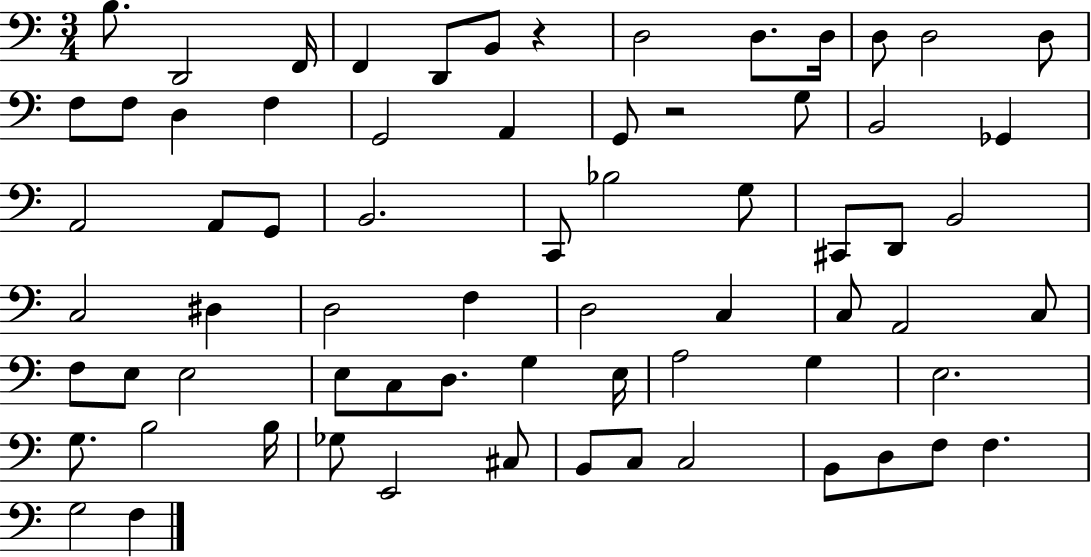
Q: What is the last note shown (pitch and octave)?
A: F3